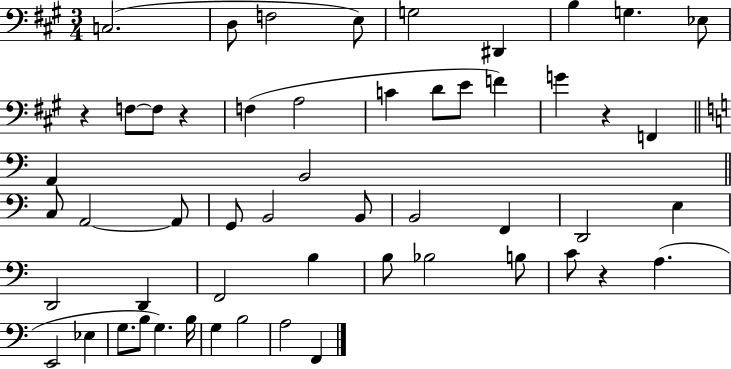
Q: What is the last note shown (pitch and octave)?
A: F2